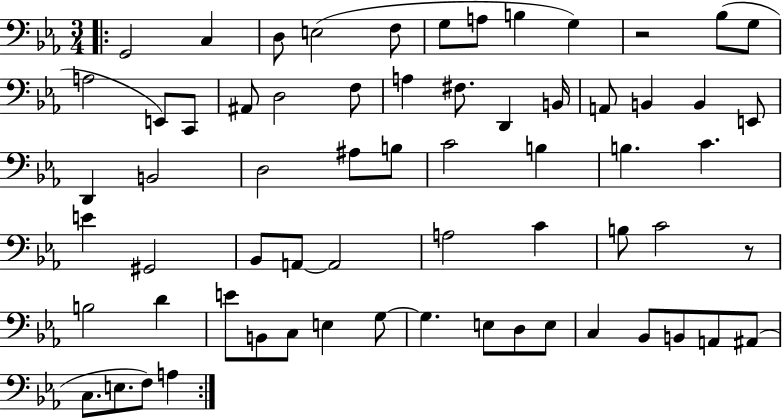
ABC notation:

X:1
T:
M:3/4
L:1/8
K:Eb clef=bass
|: G,,4 C,2 | D, (=E,4 F, | G, =A, =B,2 G,2) | z4 (B, G, |
=A,4 =E,,) C,, | ^A,, D,4 F, | =A,2 ^F,3/2 D,,2 =B,,/2 | =A,, =B,,2 =B,,2 =E,, |
D,,2 =B,,4 | D,4 ^A, =B, | C4 =B,2 | =B,3 C3 |
=E2 ^G,,4 | B,, =A,,- =A,,4 | =A,4 C2 | =B, C4 z |
=B,4 D2 | =E =B,, C, =E,2 G,- | G,3 =E, D, =E, | C,2 B,, =B,, =A,, (^A,, |
C,3/2 =E,3/2 F,) =A,2 :|